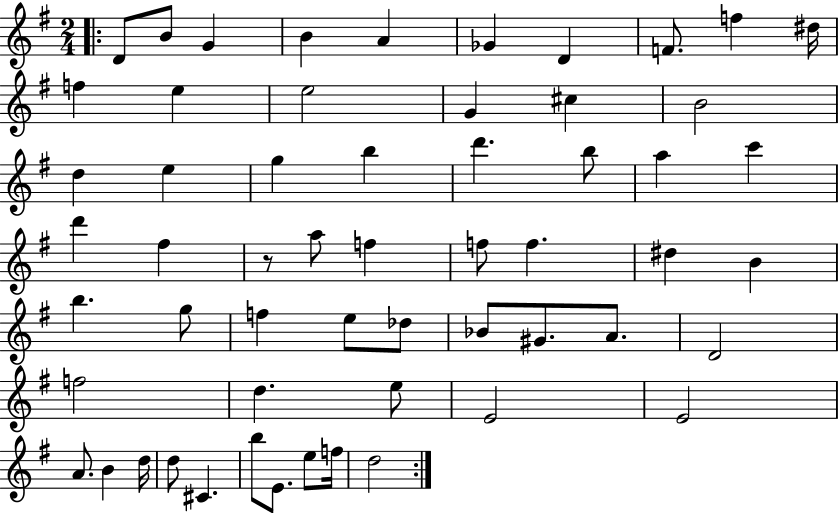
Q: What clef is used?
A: treble